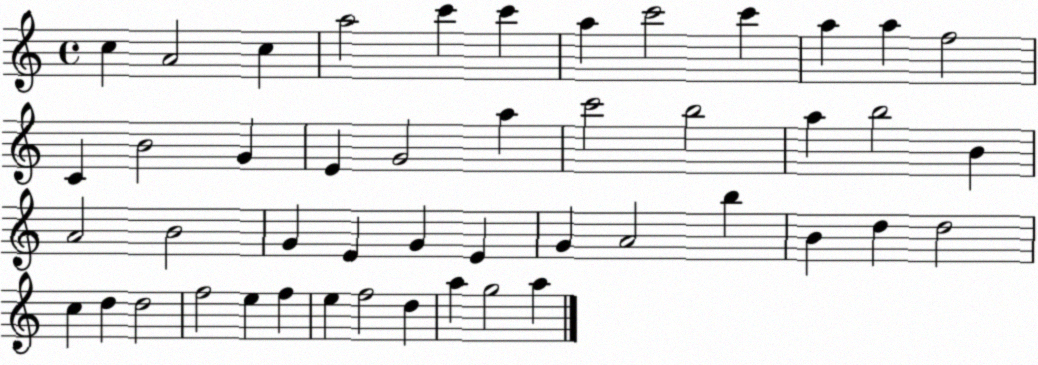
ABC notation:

X:1
T:
M:C
L:1/8
K:C
c2 A4 c2 | a4 c'2 c'2 | a2 c'4 c'2 | a2 a2 f4 |
C2 B4 G2 | E2 G4 a2 | c'4 b4 | a2 b4 B2 |
A4 B4 | G2 E2 G2 E2 | G2 A4 b2 | B2 d2 d4 |
c2 d2 d4 | f4 e2 f2 | e2 f4 d2 | a2 g4 a2 |]